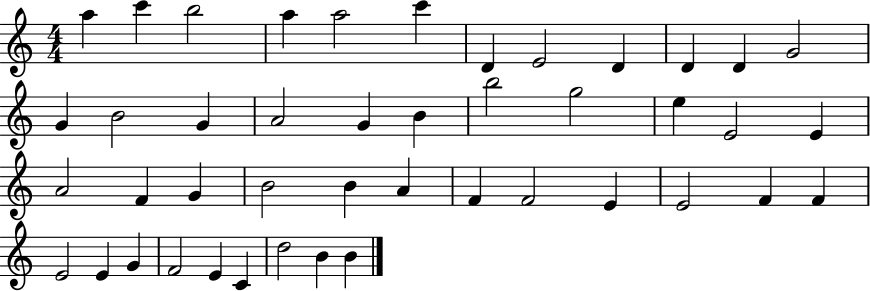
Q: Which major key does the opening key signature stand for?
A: C major